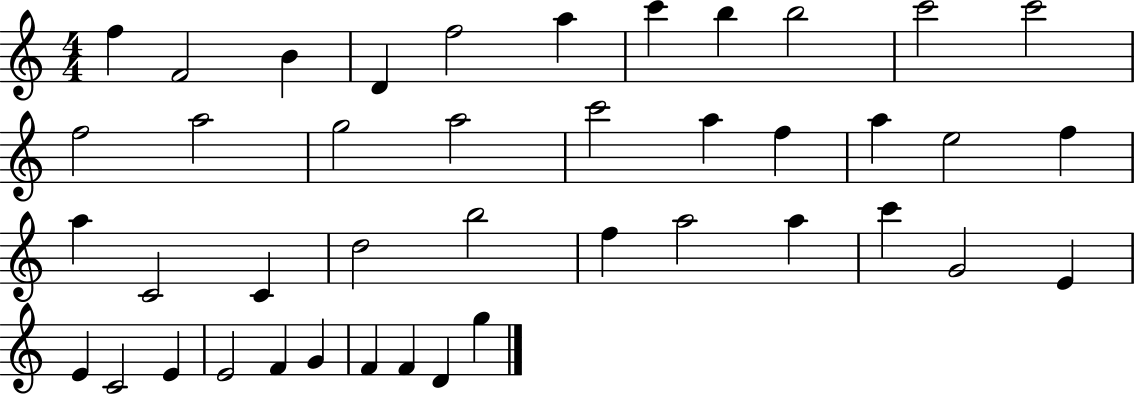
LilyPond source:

{
  \clef treble
  \numericTimeSignature
  \time 4/4
  \key c \major
  f''4 f'2 b'4 | d'4 f''2 a''4 | c'''4 b''4 b''2 | c'''2 c'''2 | \break f''2 a''2 | g''2 a''2 | c'''2 a''4 f''4 | a''4 e''2 f''4 | \break a''4 c'2 c'4 | d''2 b''2 | f''4 a''2 a''4 | c'''4 g'2 e'4 | \break e'4 c'2 e'4 | e'2 f'4 g'4 | f'4 f'4 d'4 g''4 | \bar "|."
}